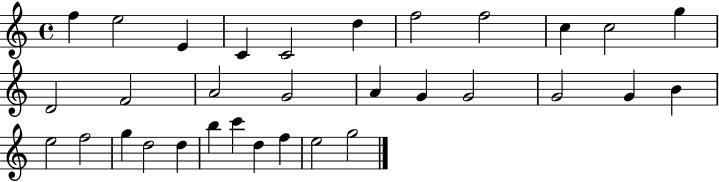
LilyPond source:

{
  \clef treble
  \time 4/4
  \defaultTimeSignature
  \key c \major
  f''4 e''2 e'4 | c'4 c'2 d''4 | f''2 f''2 | c''4 c''2 g''4 | \break d'2 f'2 | a'2 g'2 | a'4 g'4 g'2 | g'2 g'4 b'4 | \break e''2 f''2 | g''4 d''2 d''4 | b''4 c'''4 d''4 f''4 | e''2 g''2 | \break \bar "|."
}